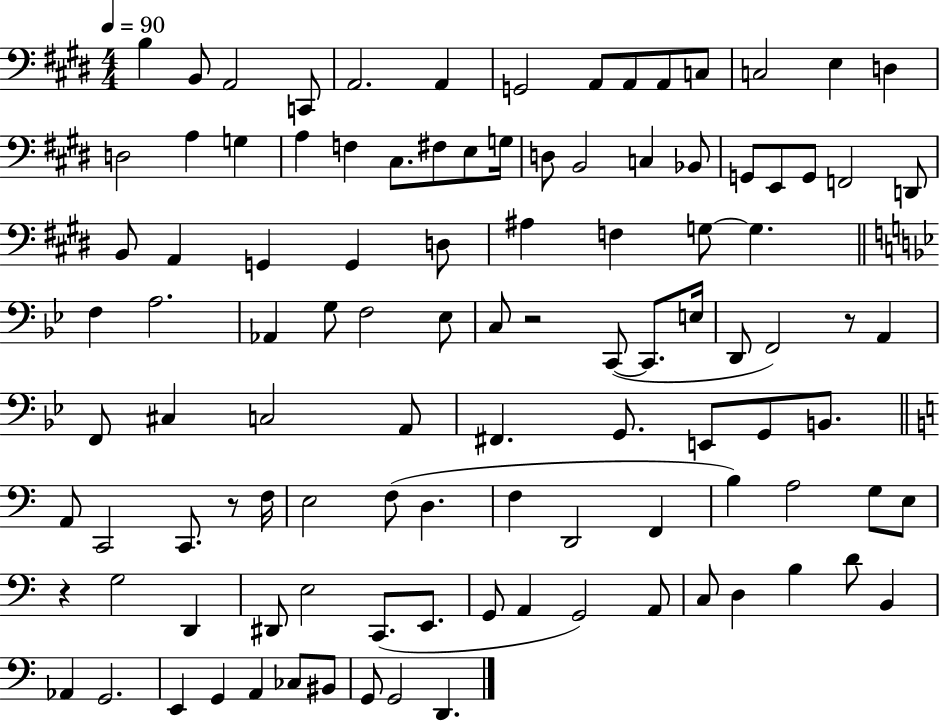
B3/q B2/e A2/h C2/e A2/h. A2/q G2/h A2/e A2/e A2/e C3/e C3/h E3/q D3/q D3/h A3/q G3/q A3/q F3/q C#3/e. F#3/e E3/e G3/s D3/e B2/h C3/q Bb2/e G2/e E2/e G2/e F2/h D2/e B2/e A2/q G2/q G2/q D3/e A#3/q F3/q G3/e G3/q. F3/q A3/h. Ab2/q G3/e F3/h Eb3/e C3/e R/h C2/e C2/e. E3/s D2/e F2/h R/e A2/q F2/e C#3/q C3/h A2/e F#2/q. G2/e. E2/e G2/e B2/e. A2/e C2/h C2/e. R/e F3/s E3/h F3/e D3/q. F3/q D2/h F2/q B3/q A3/h G3/e E3/e R/q G3/h D2/q D#2/e E3/h C2/e. E2/e. G2/e A2/q G2/h A2/e C3/e D3/q B3/q D4/e B2/q Ab2/q G2/h. E2/q G2/q A2/q Cb3/e B#2/e G2/e G2/h D2/q.